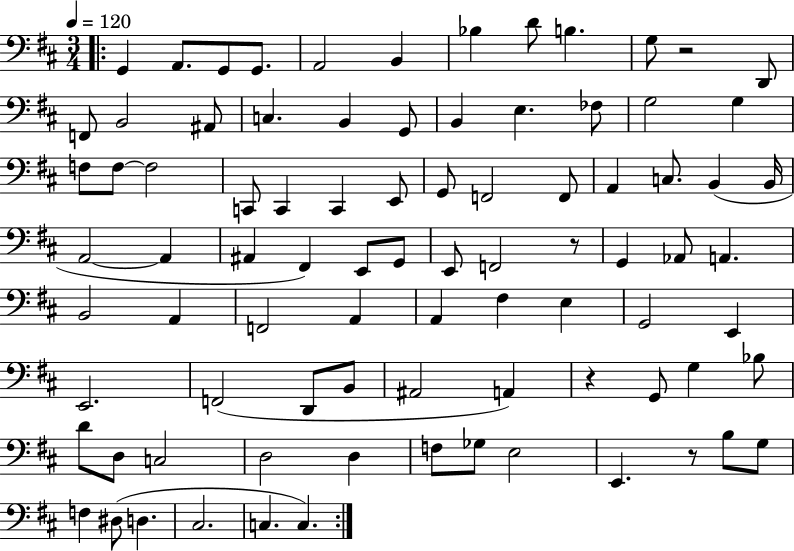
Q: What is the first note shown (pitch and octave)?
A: G2